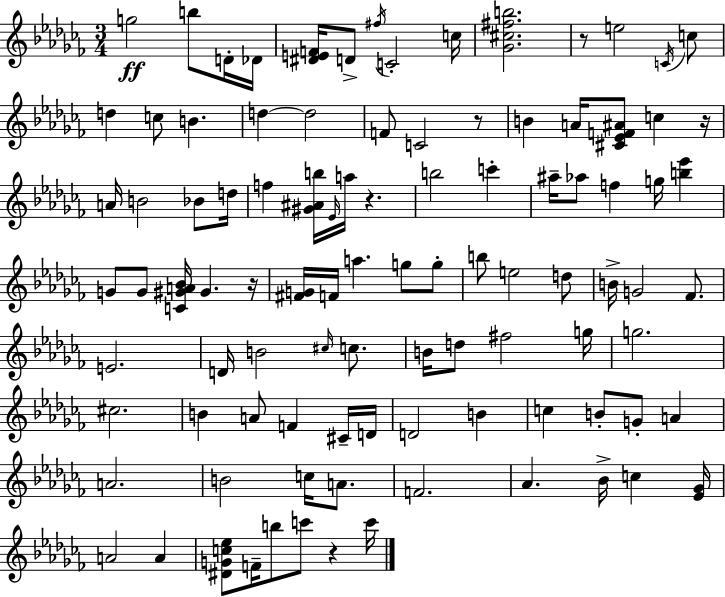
G5/h B5/e D4/s Db4/s [D#4,E4,F4]/s D4/e {F#5/s} C4/h C5/s [Gb4,C#5,F#5,B5]/h. R/e E5/h {C4/s} C5/e D5/q C5/e B4/q. D5/q D5/h F4/e C4/h R/e B4/q A4/s [C#4,Eb4,F4,A#4]/e C5/q R/s A4/s B4/h Bb4/e D5/s F5/q [G#4,A#4,B5]/s {Eb4/s} A5/s R/q. B5/h C6/q A#5/s Ab5/e F5/q G5/s [B5,Eb6]/q G4/e G4/e [C4,G#4,A4,Bb4]/s G#4/q. R/s [F#4,G4]/s F4/s A5/q. G5/e G5/e B5/e E5/h D5/e B4/s G4/h Fb4/e. E4/h. D4/s B4/h {C#5/s} C5/e. B4/s D5/e F#5/h G5/s G5/h. C#5/h. B4/q A4/e F4/q C#4/s D4/s D4/h B4/q C5/q B4/e G4/e A4/q A4/h. B4/h C5/s A4/e. F4/h. Ab4/q. Bb4/s C5/q [Eb4,Gb4]/s A4/h A4/q [D#4,G4,C5,Eb5]/e F4/s B5/e C6/e R/q C6/s